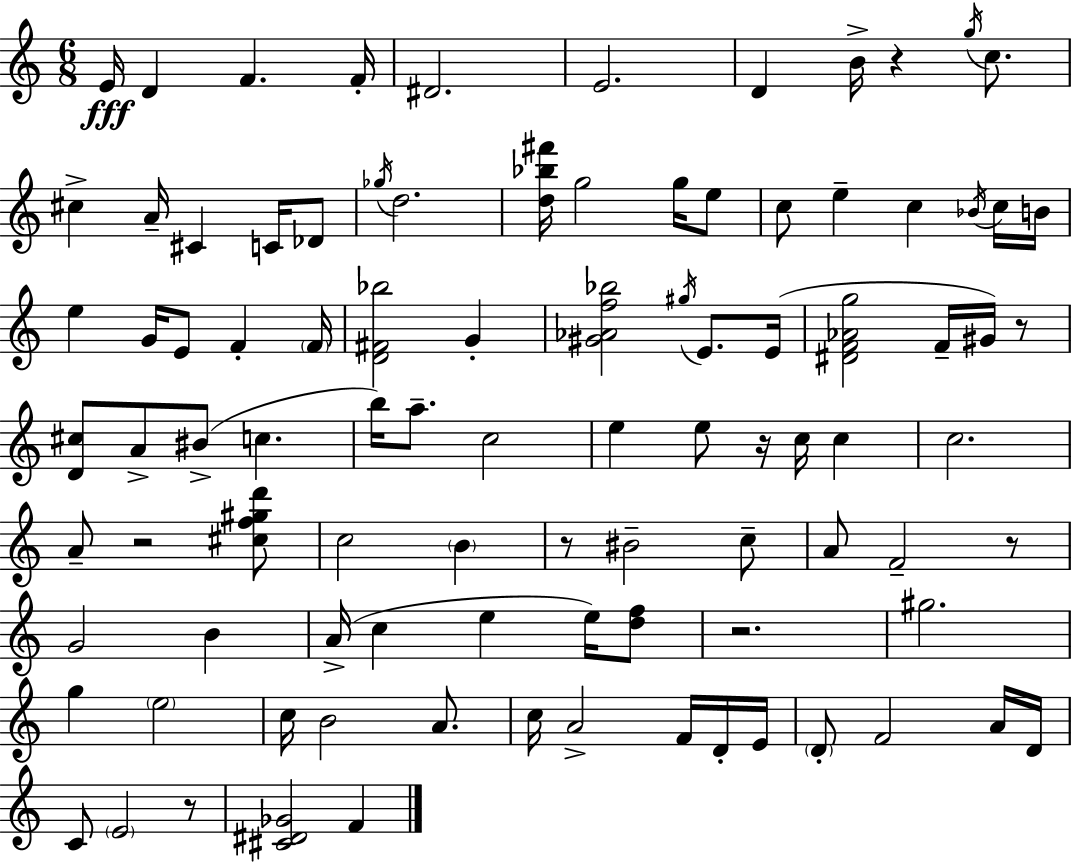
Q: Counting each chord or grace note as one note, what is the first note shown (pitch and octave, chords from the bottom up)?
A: E4